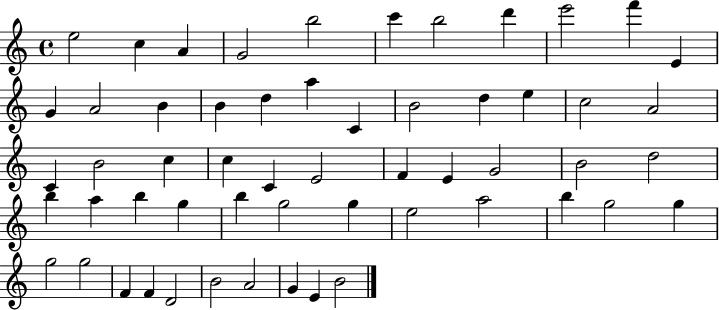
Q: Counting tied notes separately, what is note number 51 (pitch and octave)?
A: D4